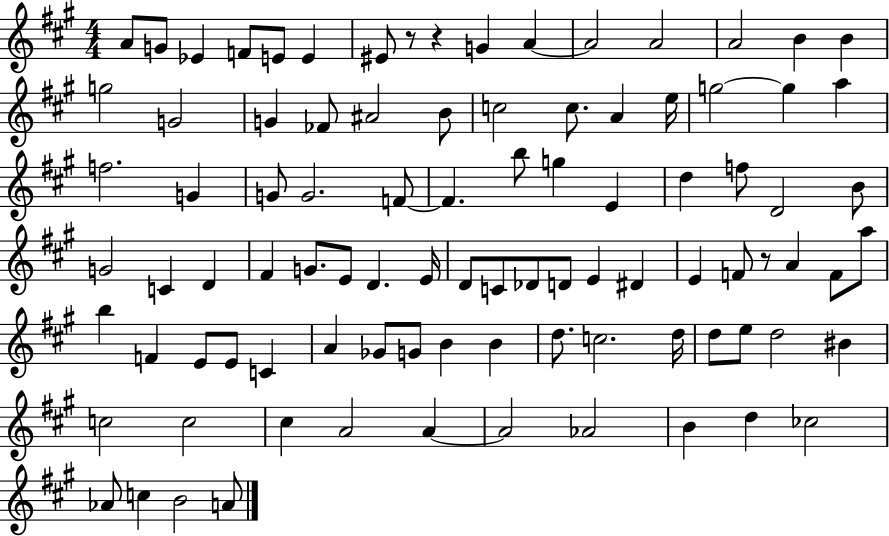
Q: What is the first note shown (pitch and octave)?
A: A4